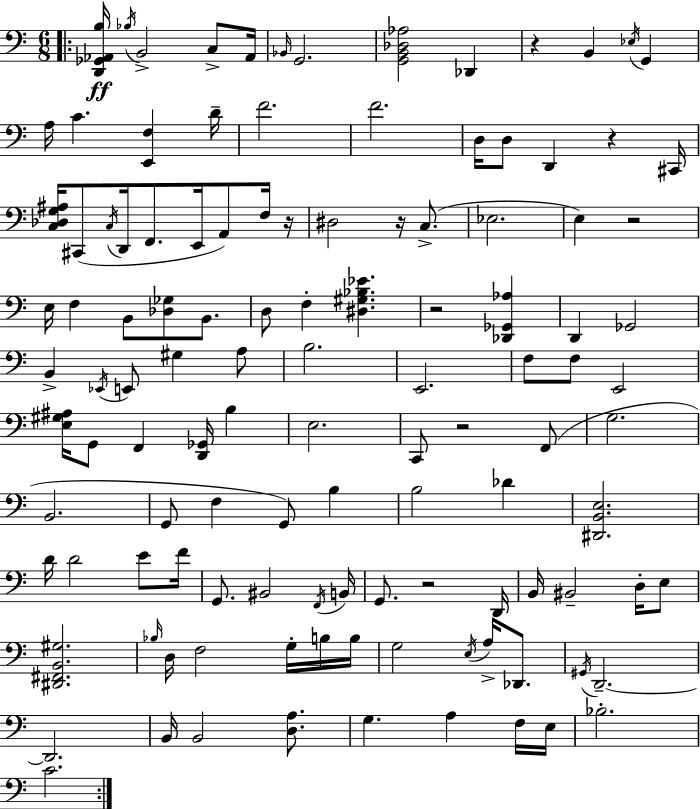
{
  \clef bass
  \numericTimeSignature
  \time 6/8
  \key c \major
  \repeat volta 2 { \bar ".|:" <d, ges, aes, b>16\ff \acciaccatura { bes16 } b,2-> c8-> aes,16 | \grace { bes,16 } g,2. | <g, b, des aes>2 des,4 | r4 b,4 \acciaccatura { ees16 } g,4 | \break a16 c'4. <e, f>4 d'16-- | f'2. | f'2. | d16 d8 d,4 r4 cis,16 | \break <c des g ais>16 cis,8( \acciaccatura { c16 } d,16 f,8. e,16 a,8) f16 r16 | dis2 r16 c8.->( | ees2. | e4) r2 | \break e16 f4 b,8 <des ges>8 b,8. | d8 f4-. <dis gis bes ees'>4. | r2 <des, ges, aes>4 | d,4 ges,2 | \break b,4-> \acciaccatura { ees,16 } e,8 gis4 a8 | b2. | e,2. | f8 f8 e,2 | \break <e gis ais>16 g,8 f,4 <d, ges,>16 b4 | e2. | c,8 r2 f,8( | g2. | \break b,2. | g,8 f4 g,8) b4 | b2 des'4 | <dis, b, e>2. | \break d'16 d'2 e'8 f'16 | g,8. bis,2 \acciaccatura { f,16 } b,16 | g,8. r2 d,16 | b,16 bis,2-- d16-. e8 | \break <dis, fis, b, gis>2. | \grace { bes16 } d16 f2 g16-. b16 b16 | g2 \acciaccatura { e16 } a16-> des,8. | \acciaccatura { gis,16 } d,2.--~ | \break d,2. | b,16 b,2 <d a>8. | g4. a4 f16 e16 | bes2.-. | \break c'2. | }
}